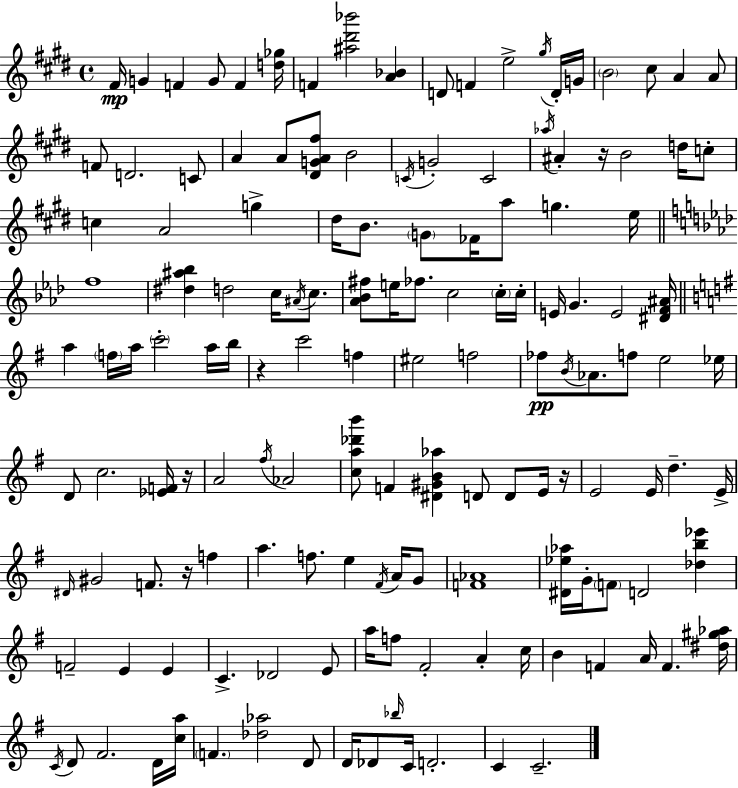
F#4/s G4/q F4/q G4/e F4/q [D5,Gb5]/s F4/q [A#5,D#6,Bb6]/h [A4,Bb4]/q D4/e F4/q E5/h {G#5/s} D4/s G4/s B4/h C#5/e A4/q A4/e F4/e D4/h. C4/e A4/q A4/e [D#4,G4,A4,F#5]/e B4/h {C4/s} G4/h C4/h {Ab5/s} A#4/q R/s B4/h D5/s C5/e C5/q A4/h G5/q D#5/s B4/e. G4/e Fb4/s A5/e G5/q. E5/s F5/w [D#5,A#5,Bb5]/q D5/h C5/s {A#4/s} C5/e. [Ab4,Bb4,F#5]/e E5/s Fb5/e. C5/h C5/s C5/s E4/s G4/q. E4/h [D#4,F4,A#4]/s A5/q F5/s A5/s C6/h A5/s B5/s R/q C6/h F5/q E#5/h F5/h Fb5/e {B4/s} Ab4/e. F5/e E5/h Eb5/s D4/e C5/h. [Eb4,F4]/s R/s A4/h {F#5/s} Ab4/h [C5,A5,Db6,B6]/e F4/q [D#4,G#4,B4,Ab5]/q D4/e D4/e E4/s R/s E4/h E4/s D5/q. E4/s {D#4/s} G#4/h F4/e. R/s F5/q A5/q. F5/e. E5/q {F#4/s} A4/s G4/e [F4,Ab4]/w [D#4,Eb5,Ab5]/s G4/s F4/e D4/h [Db5,B5,Eb6]/q F4/h E4/q E4/q C4/q. Db4/h E4/e A5/s F5/e F#4/h A4/q C5/s B4/q F4/q A4/s F4/q. [D#5,G#5,Ab5]/s {C4/s} D4/e F#4/h. D4/s [C5,A5]/s F4/q. [Db5,Ab5]/h D4/e D4/s Db4/e {Bb5/s} C4/s D4/h. C4/q C4/h.